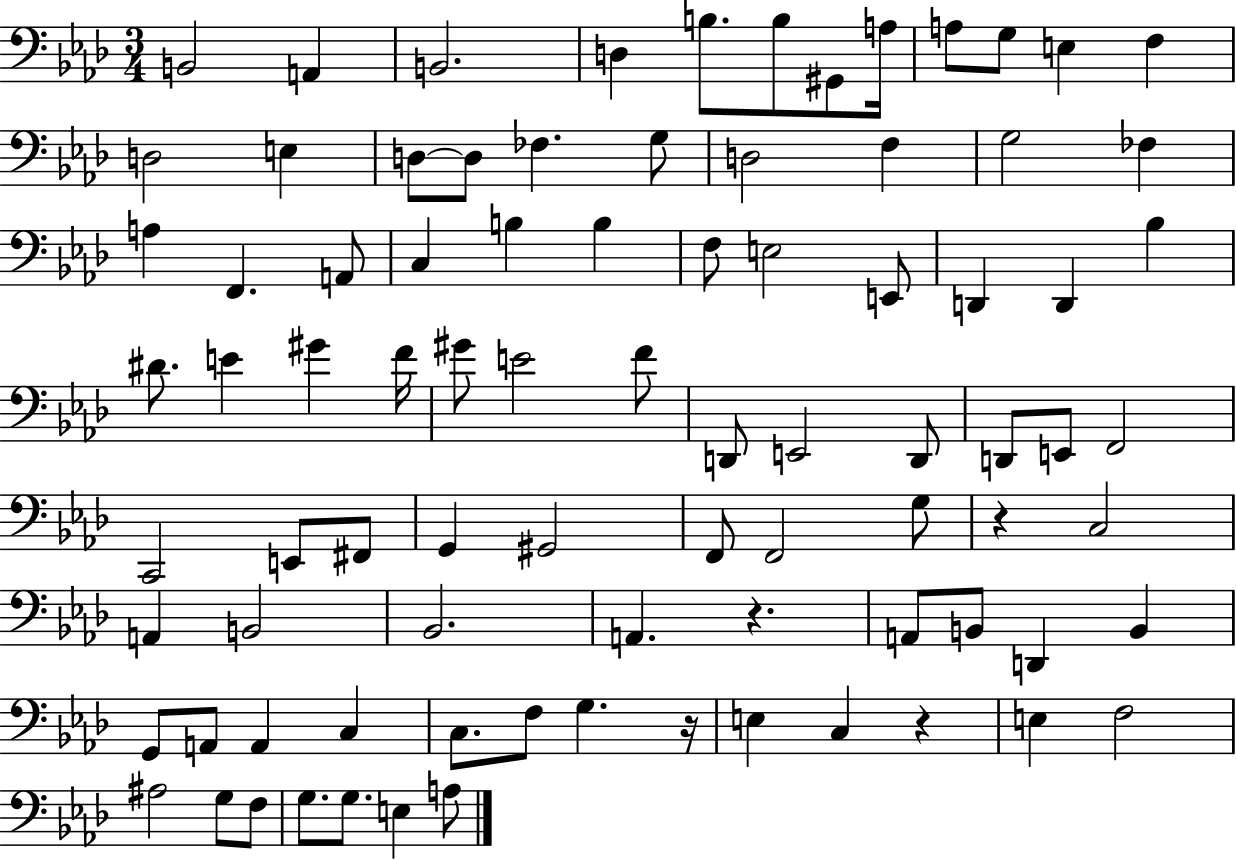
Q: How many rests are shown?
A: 4